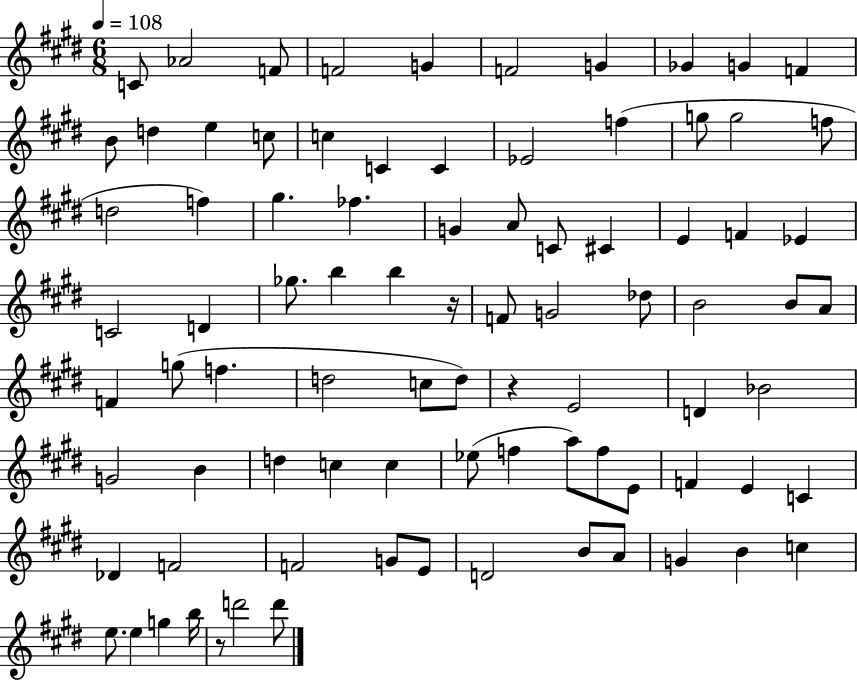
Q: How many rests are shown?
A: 3